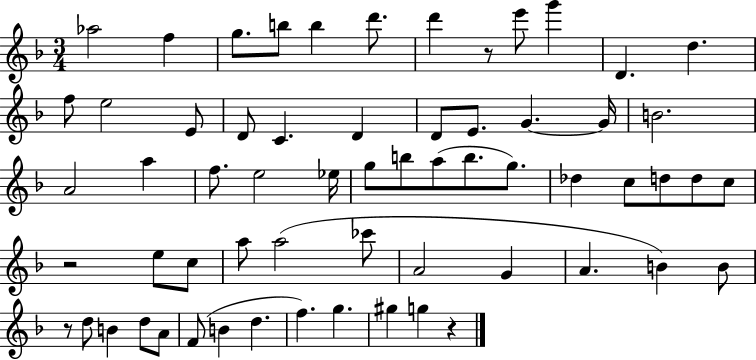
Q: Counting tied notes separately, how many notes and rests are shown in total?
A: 62